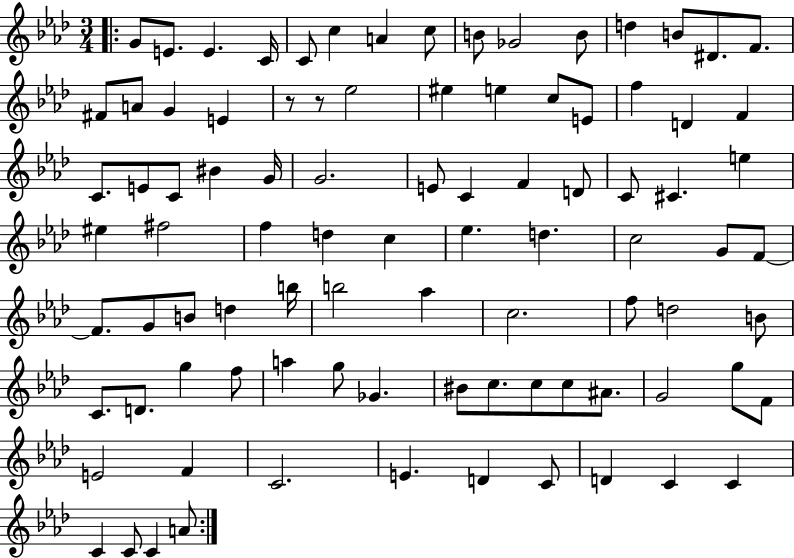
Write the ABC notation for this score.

X:1
T:
M:3/4
L:1/8
K:Ab
|: G =E3/2 =E3 C/2 | C c2 =A2 c | =B _G4 =B | =d2 =B ^D3/2 F3/2 |
^F =A G2 =E2 | z z e4 | ^e2 =e2 c =E | f2 =D2 F2 |
C3/2 =E C ^B2 G/2 | G6 | =E C2 F2 =D | C ^C3 =e2 |
^e2 ^f4 | f2 =d2 c2 | e3 =d3 | c4 G F- |
F3/2 G =B =d2 =b/2 | =b4 a2 | c6 | f =d4 =B |
C3/2 =D3/2 g2 f | =a2 g _G3 | ^B c3/2 c c ^A3/2 | G4 g F |
=E4 F2 | C6 | =E3 =D2 C | =D2 C2 C2 |
C2 C C2 =A :|